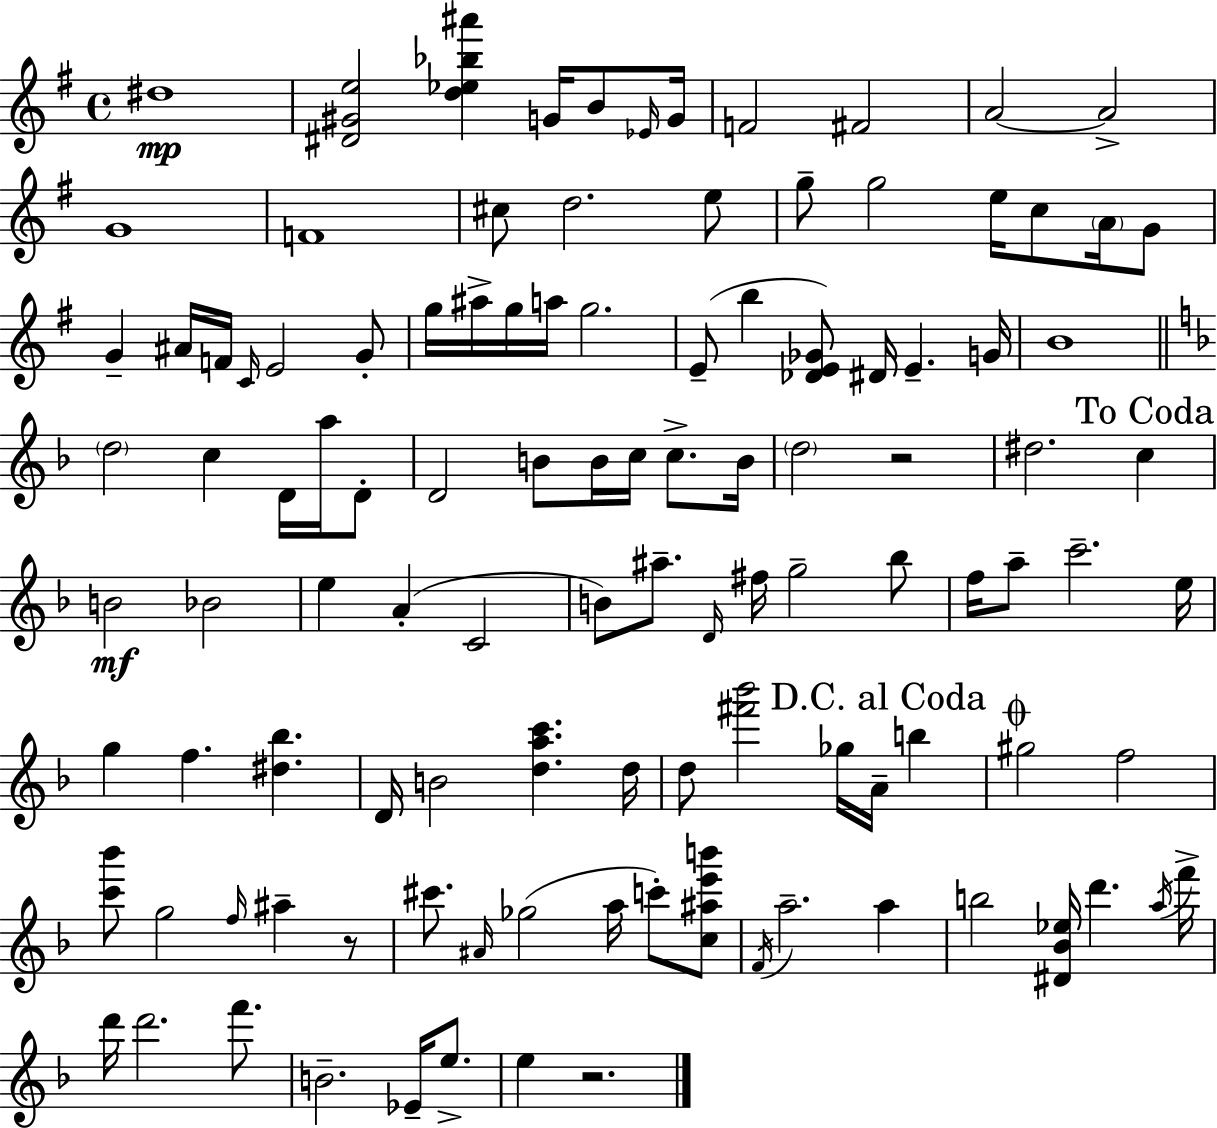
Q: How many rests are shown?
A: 3